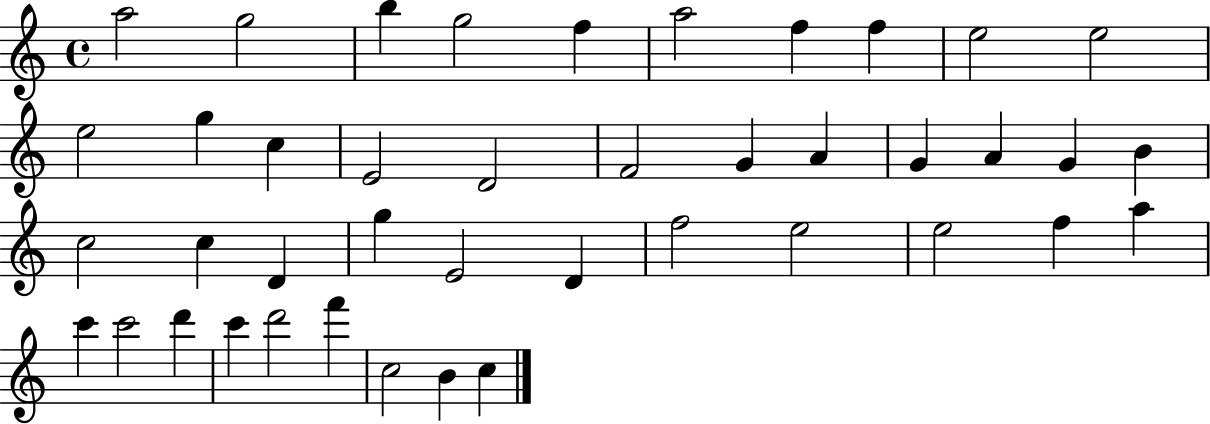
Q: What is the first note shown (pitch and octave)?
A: A5